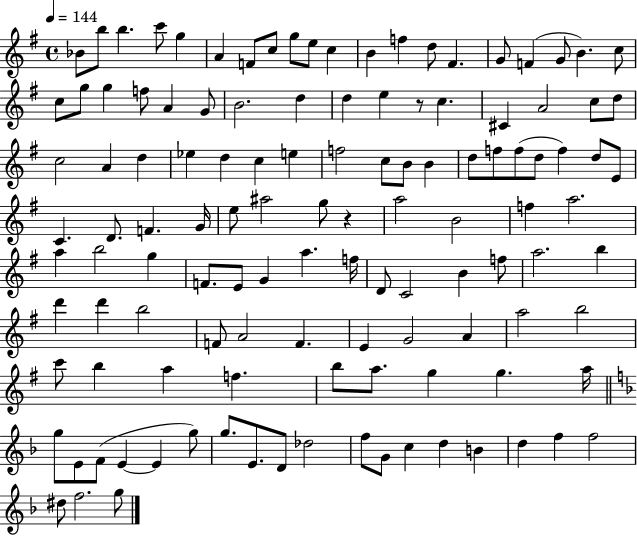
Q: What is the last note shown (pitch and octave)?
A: G5